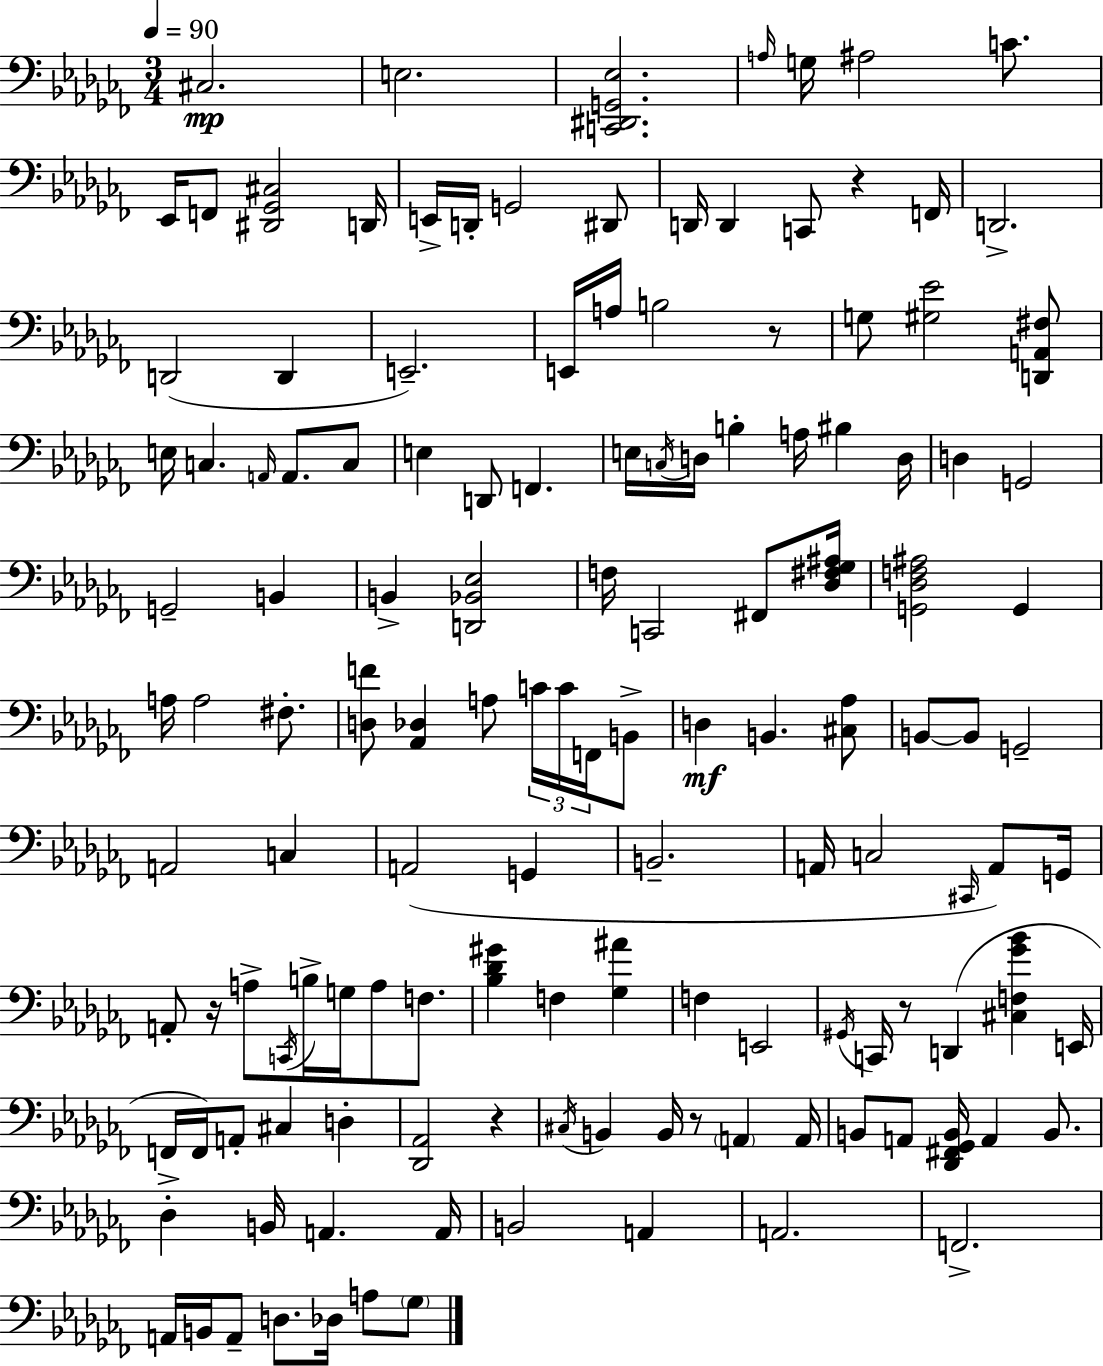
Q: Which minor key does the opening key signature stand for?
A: Ab minor